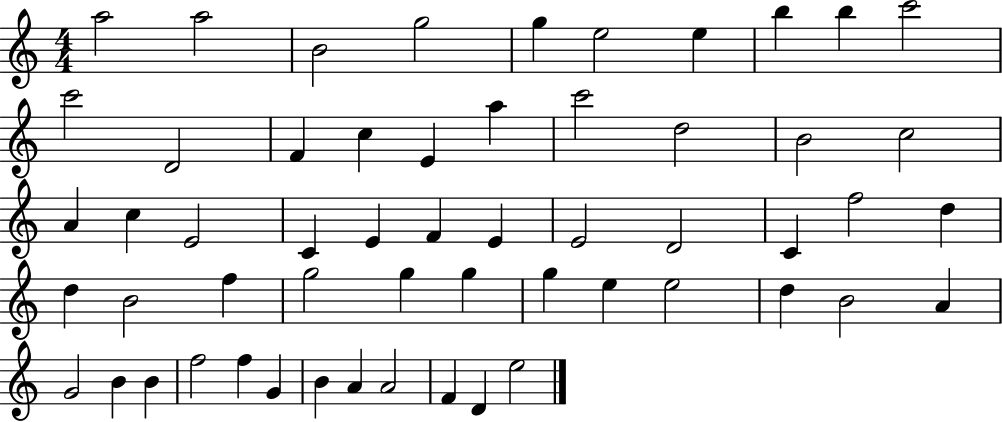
A5/h A5/h B4/h G5/h G5/q E5/h E5/q B5/q B5/q C6/h C6/h D4/h F4/q C5/q E4/q A5/q C6/h D5/h B4/h C5/h A4/q C5/q E4/h C4/q E4/q F4/q E4/q E4/h D4/h C4/q F5/h D5/q D5/q B4/h F5/q G5/h G5/q G5/q G5/q E5/q E5/h D5/q B4/h A4/q G4/h B4/q B4/q F5/h F5/q G4/q B4/q A4/q A4/h F4/q D4/q E5/h